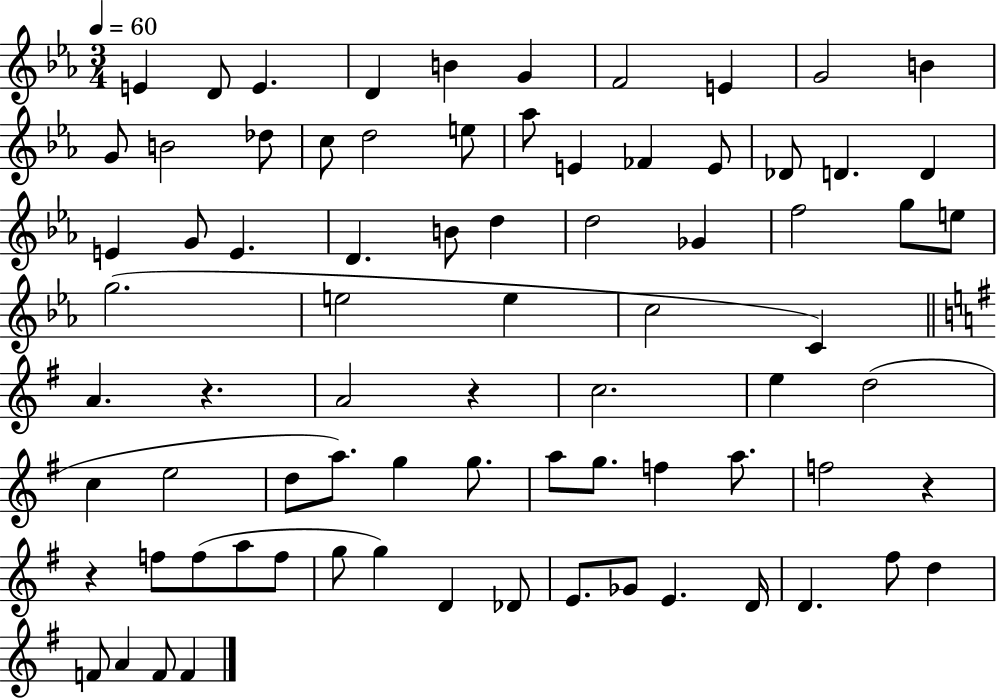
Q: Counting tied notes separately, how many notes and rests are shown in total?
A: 78